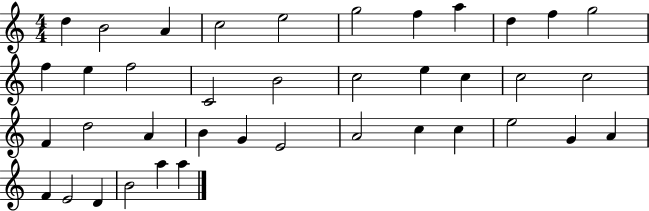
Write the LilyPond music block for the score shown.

{
  \clef treble
  \numericTimeSignature
  \time 4/4
  \key c \major
  d''4 b'2 a'4 | c''2 e''2 | g''2 f''4 a''4 | d''4 f''4 g''2 | \break f''4 e''4 f''2 | c'2 b'2 | c''2 e''4 c''4 | c''2 c''2 | \break f'4 d''2 a'4 | b'4 g'4 e'2 | a'2 c''4 c''4 | e''2 g'4 a'4 | \break f'4 e'2 d'4 | b'2 a''4 a''4 | \bar "|."
}